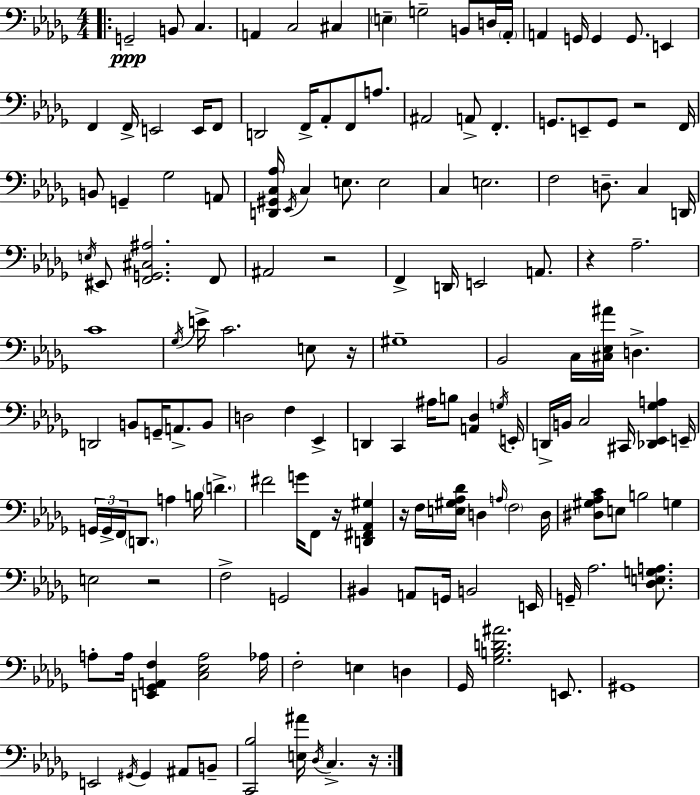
{
  \clef bass
  \numericTimeSignature
  \time 4/4
  \key bes \minor
  \repeat volta 2 { \bar ".|:" g,2--\ppp b,8 c4. | a,4 c2 cis4 | \parenthesize e4-- g2-- b,8 d16 \parenthesize aes,16-. | a,4 g,16 g,4 g,8. e,4 | \break f,4 f,16-> e,2 e,16 f,8 | d,2 f,16-> aes,8-. f,8 a8. | ais,2 a,8-> f,4.-. | g,8. e,8-- g,8 r2 f,16 | \break b,8 g,4-- ges2 a,8 | <d, gis, c aes>16 \acciaccatura { ees,16 } c4 e8. e2 | c4 e2. | f2 d8.-- c4 d,16 | \break \acciaccatura { e16 } eis,8 <f, g, cis ais>2. f,8 | ais,2 r2 | f,4-> d,16 e,2 a,8. | r4 aes2.-- | \break c'1 | \acciaccatura { ges16 } e'16-> c'2. e8 r16 | gis1-- | bes,2 c16 <cis ees ais'>16 d4.-> | \break d,2 b,8 g,16-- a,8.-> b,8 | d2 f4 ees,4-> | d,4 c,4 ais16 b8 <a, des>4 \acciaccatura { g16 } e,16-. | d,16-> b,16 c2 cis,16 <des, ees, ges a>4 e,16-- | \break \tuplet 3/2 { g,16 g,16-> f,16 } \parenthesize d,8. a4 b16 \parenthesize d'4.-> | fis'2 g'16 f,8 r16 <d, fis, aes, gis>4 | r16 f16 <e gis aes des'>16 d4 \grace { a16 } \parenthesize f2 d16 | <dis gis aes c'>8 e8 b2 g4 | \break e2 r2 | f2-> g,2 | bis,4 a,8 g,16 b,2 e,16 | g,16-- aes2. <des e g a>8. | \break a8-. a16 <e, ges, a, f>4 <c ees a>2 aes16 | f2-. e4 d4 | ges,16 <ges b d' ais'>2. e,8. | gis,1 | \break e,2 \acciaccatura { gis,16 } gis,4 ais,8 b,8-- | <c, bes>2 <e ais'>16 \acciaccatura { des16 } c4.-> r16 | }
}